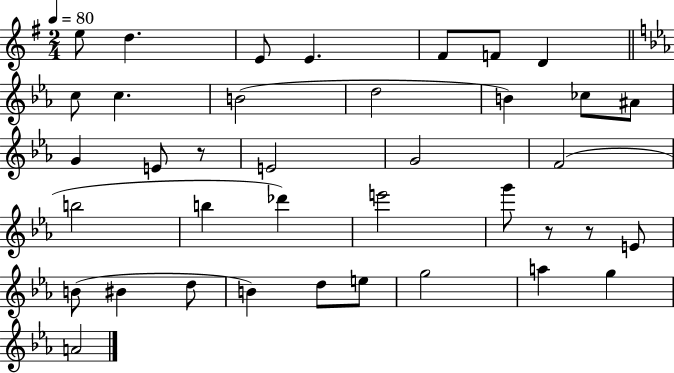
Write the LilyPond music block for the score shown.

{
  \clef treble
  \numericTimeSignature
  \time 2/4
  \key g \major
  \tempo 4 = 80
  e''8 d''4. | e'8 e'4. | fis'8 f'8 d'4 | \bar "||" \break \key c \minor c''8 c''4. | b'2( | d''2 | b'4) ces''8 ais'8 | \break g'4 e'8 r8 | e'2 | g'2 | f'2( | \break b''2 | b''4 des'''4) | e'''2 | g'''8 r8 r8 e'8 | \break b'8( bis'4 d''8 | b'4) d''8 e''8 | g''2 | a''4 g''4 | \break a'2 | \bar "|."
}